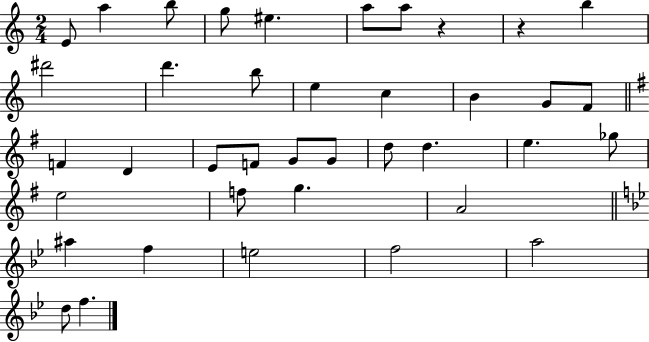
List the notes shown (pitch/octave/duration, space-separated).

E4/e A5/q B5/e G5/e E#5/q. A5/e A5/e R/q R/q B5/q D#6/h D6/q. B5/e E5/q C5/q B4/q G4/e F4/e F4/q D4/q E4/e F4/e G4/e G4/e D5/e D5/q. E5/q. Gb5/e E5/h F5/e G5/q. A4/h A#5/q F5/q E5/h F5/h A5/h D5/e F5/q.